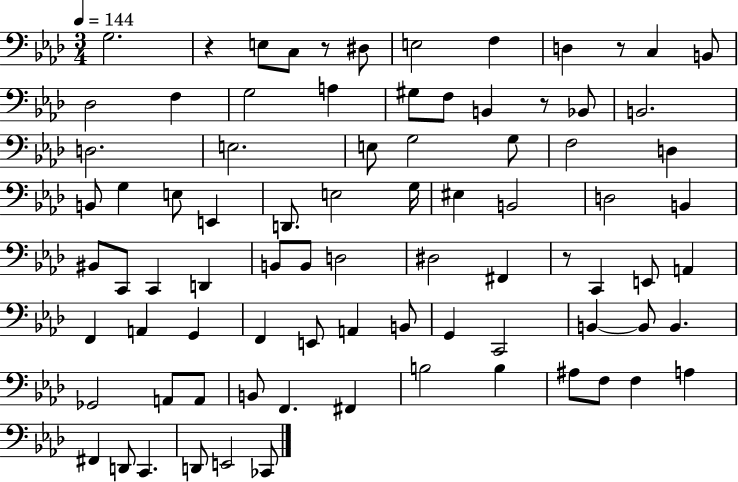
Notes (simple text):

G3/h. R/q E3/e C3/e R/e D#3/e E3/h F3/q D3/q R/e C3/q B2/e Db3/h F3/q G3/h A3/q G#3/e F3/e B2/q R/e Bb2/e B2/h. D3/h. E3/h. E3/e G3/h G3/e F3/h D3/q B2/e G3/q E3/e E2/q D2/e. E3/h G3/s E#3/q B2/h D3/h B2/q B#2/e C2/e C2/q D2/q B2/e B2/e D3/h D#3/h F#2/q R/e C2/q E2/e A2/q F2/q A2/q G2/q F2/q E2/e A2/q B2/e G2/q C2/h B2/q B2/e B2/q. Gb2/h A2/e A2/e B2/e F2/q. F#2/q B3/h B3/q A#3/e F3/e F3/q A3/q F#2/q D2/e C2/q. D2/e E2/h Cb2/e